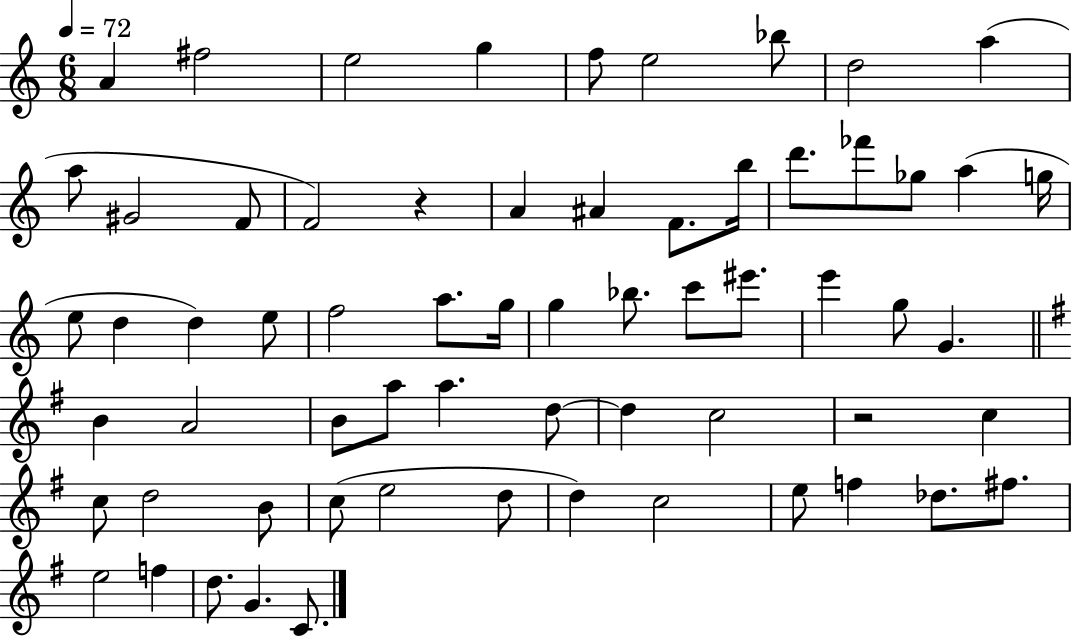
{
  \clef treble
  \numericTimeSignature
  \time 6/8
  \key c \major
  \tempo 4 = 72
  a'4 fis''2 | e''2 g''4 | f''8 e''2 bes''8 | d''2 a''4( | \break a''8 gis'2 f'8 | f'2) r4 | a'4 ais'4 f'8. b''16 | d'''8. fes'''8 ges''8 a''4( g''16 | \break e''8 d''4 d''4) e''8 | f''2 a''8. g''16 | g''4 bes''8. c'''8 eis'''8. | e'''4 g''8 g'4. | \break \bar "||" \break \key g \major b'4 a'2 | b'8 a''8 a''4. d''8~ | d''4 c''2 | r2 c''4 | \break c''8 d''2 b'8 | c''8( e''2 d''8 | d''4) c''2 | e''8 f''4 des''8. fis''8. | \break e''2 f''4 | d''8. g'4. c'8. | \bar "|."
}